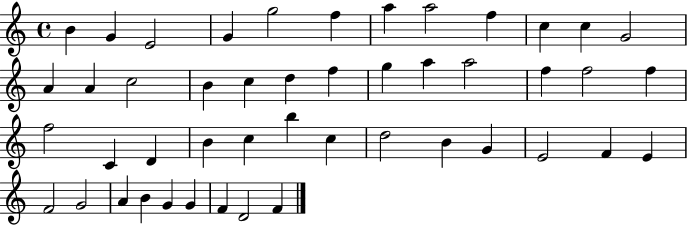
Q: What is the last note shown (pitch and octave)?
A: F4